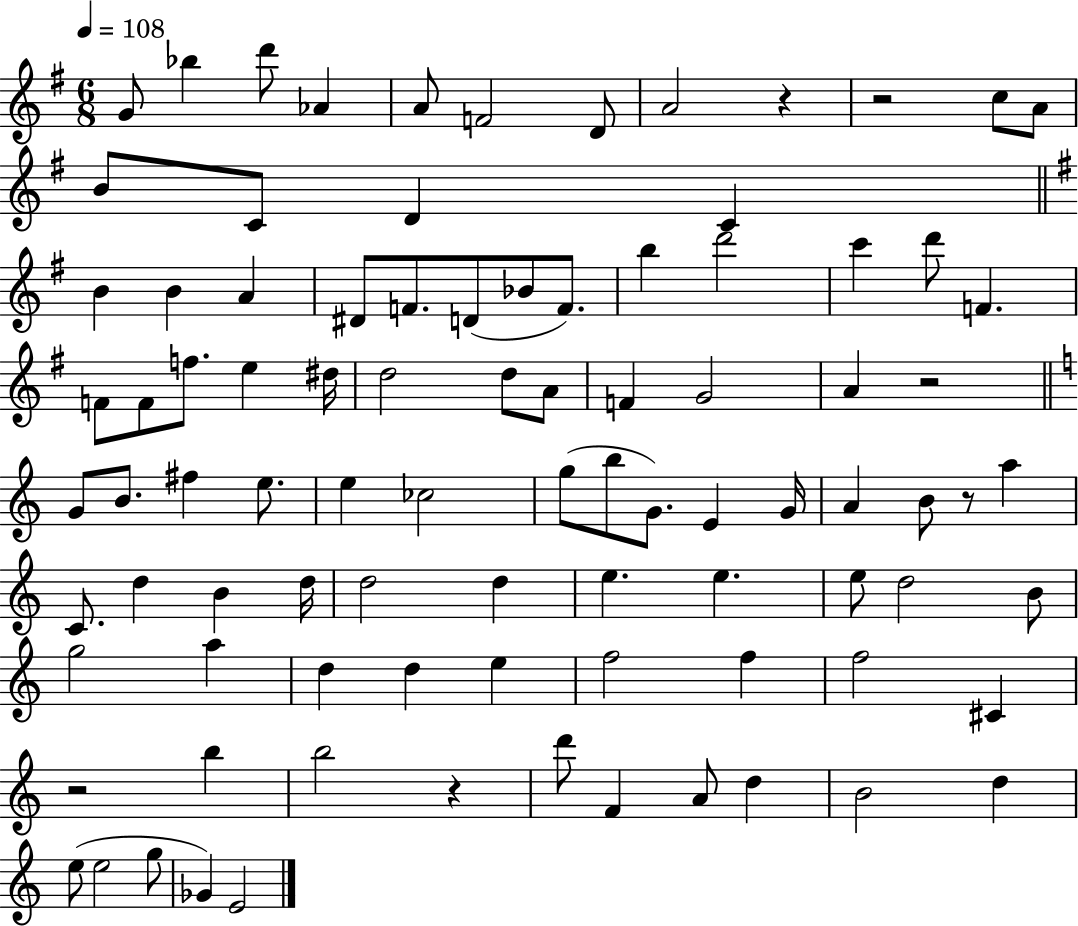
X:1
T:
M:6/8
L:1/8
Q:1/4=108
K:G
G _b2 d' _A2 | A =F4 D | A4 z2 | z4 c A |
B C D2 C2 ||
K:G
B2 B2 A2 | ^D =F3/2 (=D _B =F3/2) | b2 d'4 | c'2 d' =F3 |
=F =F =f3/2 e2 ^d/2 | d4 d A | =F2 G4 | A2 z4 ||
K:Am
G B3/2 ^f2 e3/2 | e2 _c4 | (g b G3/2) E2 G/2 | A2 B z a2 |
C3/2 d2 B2 d/2 | d4 d2 | e3 e3 | e d4 B |
g4 a2 | d2 d2 e2 | f4 f2 | f4 ^C2 |
z4 b2 | b4 z2 | d' F2 A d2 | B4 d2 |
(e e4 g | _G2) E4 |]